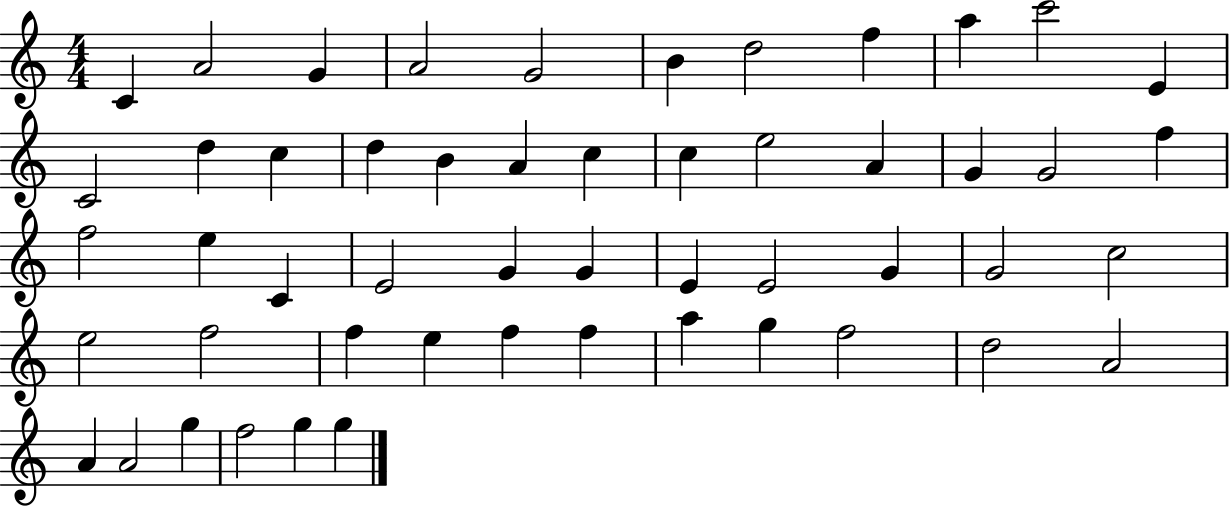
C4/q A4/h G4/q A4/h G4/h B4/q D5/h F5/q A5/q C6/h E4/q C4/h D5/q C5/q D5/q B4/q A4/q C5/q C5/q E5/h A4/q G4/q G4/h F5/q F5/h E5/q C4/q E4/h G4/q G4/q E4/q E4/h G4/q G4/h C5/h E5/h F5/h F5/q E5/q F5/q F5/q A5/q G5/q F5/h D5/h A4/h A4/q A4/h G5/q F5/h G5/q G5/q